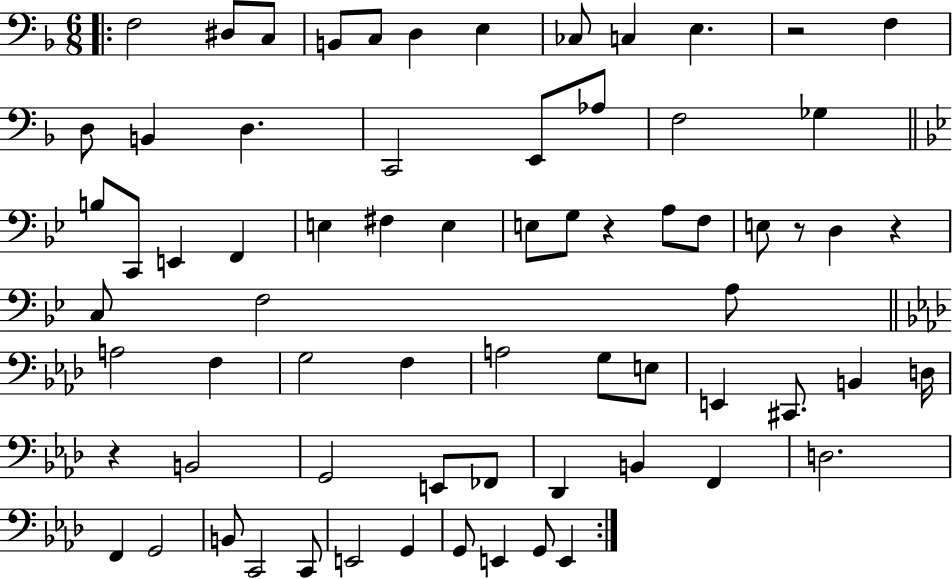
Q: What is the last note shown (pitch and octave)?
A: E2